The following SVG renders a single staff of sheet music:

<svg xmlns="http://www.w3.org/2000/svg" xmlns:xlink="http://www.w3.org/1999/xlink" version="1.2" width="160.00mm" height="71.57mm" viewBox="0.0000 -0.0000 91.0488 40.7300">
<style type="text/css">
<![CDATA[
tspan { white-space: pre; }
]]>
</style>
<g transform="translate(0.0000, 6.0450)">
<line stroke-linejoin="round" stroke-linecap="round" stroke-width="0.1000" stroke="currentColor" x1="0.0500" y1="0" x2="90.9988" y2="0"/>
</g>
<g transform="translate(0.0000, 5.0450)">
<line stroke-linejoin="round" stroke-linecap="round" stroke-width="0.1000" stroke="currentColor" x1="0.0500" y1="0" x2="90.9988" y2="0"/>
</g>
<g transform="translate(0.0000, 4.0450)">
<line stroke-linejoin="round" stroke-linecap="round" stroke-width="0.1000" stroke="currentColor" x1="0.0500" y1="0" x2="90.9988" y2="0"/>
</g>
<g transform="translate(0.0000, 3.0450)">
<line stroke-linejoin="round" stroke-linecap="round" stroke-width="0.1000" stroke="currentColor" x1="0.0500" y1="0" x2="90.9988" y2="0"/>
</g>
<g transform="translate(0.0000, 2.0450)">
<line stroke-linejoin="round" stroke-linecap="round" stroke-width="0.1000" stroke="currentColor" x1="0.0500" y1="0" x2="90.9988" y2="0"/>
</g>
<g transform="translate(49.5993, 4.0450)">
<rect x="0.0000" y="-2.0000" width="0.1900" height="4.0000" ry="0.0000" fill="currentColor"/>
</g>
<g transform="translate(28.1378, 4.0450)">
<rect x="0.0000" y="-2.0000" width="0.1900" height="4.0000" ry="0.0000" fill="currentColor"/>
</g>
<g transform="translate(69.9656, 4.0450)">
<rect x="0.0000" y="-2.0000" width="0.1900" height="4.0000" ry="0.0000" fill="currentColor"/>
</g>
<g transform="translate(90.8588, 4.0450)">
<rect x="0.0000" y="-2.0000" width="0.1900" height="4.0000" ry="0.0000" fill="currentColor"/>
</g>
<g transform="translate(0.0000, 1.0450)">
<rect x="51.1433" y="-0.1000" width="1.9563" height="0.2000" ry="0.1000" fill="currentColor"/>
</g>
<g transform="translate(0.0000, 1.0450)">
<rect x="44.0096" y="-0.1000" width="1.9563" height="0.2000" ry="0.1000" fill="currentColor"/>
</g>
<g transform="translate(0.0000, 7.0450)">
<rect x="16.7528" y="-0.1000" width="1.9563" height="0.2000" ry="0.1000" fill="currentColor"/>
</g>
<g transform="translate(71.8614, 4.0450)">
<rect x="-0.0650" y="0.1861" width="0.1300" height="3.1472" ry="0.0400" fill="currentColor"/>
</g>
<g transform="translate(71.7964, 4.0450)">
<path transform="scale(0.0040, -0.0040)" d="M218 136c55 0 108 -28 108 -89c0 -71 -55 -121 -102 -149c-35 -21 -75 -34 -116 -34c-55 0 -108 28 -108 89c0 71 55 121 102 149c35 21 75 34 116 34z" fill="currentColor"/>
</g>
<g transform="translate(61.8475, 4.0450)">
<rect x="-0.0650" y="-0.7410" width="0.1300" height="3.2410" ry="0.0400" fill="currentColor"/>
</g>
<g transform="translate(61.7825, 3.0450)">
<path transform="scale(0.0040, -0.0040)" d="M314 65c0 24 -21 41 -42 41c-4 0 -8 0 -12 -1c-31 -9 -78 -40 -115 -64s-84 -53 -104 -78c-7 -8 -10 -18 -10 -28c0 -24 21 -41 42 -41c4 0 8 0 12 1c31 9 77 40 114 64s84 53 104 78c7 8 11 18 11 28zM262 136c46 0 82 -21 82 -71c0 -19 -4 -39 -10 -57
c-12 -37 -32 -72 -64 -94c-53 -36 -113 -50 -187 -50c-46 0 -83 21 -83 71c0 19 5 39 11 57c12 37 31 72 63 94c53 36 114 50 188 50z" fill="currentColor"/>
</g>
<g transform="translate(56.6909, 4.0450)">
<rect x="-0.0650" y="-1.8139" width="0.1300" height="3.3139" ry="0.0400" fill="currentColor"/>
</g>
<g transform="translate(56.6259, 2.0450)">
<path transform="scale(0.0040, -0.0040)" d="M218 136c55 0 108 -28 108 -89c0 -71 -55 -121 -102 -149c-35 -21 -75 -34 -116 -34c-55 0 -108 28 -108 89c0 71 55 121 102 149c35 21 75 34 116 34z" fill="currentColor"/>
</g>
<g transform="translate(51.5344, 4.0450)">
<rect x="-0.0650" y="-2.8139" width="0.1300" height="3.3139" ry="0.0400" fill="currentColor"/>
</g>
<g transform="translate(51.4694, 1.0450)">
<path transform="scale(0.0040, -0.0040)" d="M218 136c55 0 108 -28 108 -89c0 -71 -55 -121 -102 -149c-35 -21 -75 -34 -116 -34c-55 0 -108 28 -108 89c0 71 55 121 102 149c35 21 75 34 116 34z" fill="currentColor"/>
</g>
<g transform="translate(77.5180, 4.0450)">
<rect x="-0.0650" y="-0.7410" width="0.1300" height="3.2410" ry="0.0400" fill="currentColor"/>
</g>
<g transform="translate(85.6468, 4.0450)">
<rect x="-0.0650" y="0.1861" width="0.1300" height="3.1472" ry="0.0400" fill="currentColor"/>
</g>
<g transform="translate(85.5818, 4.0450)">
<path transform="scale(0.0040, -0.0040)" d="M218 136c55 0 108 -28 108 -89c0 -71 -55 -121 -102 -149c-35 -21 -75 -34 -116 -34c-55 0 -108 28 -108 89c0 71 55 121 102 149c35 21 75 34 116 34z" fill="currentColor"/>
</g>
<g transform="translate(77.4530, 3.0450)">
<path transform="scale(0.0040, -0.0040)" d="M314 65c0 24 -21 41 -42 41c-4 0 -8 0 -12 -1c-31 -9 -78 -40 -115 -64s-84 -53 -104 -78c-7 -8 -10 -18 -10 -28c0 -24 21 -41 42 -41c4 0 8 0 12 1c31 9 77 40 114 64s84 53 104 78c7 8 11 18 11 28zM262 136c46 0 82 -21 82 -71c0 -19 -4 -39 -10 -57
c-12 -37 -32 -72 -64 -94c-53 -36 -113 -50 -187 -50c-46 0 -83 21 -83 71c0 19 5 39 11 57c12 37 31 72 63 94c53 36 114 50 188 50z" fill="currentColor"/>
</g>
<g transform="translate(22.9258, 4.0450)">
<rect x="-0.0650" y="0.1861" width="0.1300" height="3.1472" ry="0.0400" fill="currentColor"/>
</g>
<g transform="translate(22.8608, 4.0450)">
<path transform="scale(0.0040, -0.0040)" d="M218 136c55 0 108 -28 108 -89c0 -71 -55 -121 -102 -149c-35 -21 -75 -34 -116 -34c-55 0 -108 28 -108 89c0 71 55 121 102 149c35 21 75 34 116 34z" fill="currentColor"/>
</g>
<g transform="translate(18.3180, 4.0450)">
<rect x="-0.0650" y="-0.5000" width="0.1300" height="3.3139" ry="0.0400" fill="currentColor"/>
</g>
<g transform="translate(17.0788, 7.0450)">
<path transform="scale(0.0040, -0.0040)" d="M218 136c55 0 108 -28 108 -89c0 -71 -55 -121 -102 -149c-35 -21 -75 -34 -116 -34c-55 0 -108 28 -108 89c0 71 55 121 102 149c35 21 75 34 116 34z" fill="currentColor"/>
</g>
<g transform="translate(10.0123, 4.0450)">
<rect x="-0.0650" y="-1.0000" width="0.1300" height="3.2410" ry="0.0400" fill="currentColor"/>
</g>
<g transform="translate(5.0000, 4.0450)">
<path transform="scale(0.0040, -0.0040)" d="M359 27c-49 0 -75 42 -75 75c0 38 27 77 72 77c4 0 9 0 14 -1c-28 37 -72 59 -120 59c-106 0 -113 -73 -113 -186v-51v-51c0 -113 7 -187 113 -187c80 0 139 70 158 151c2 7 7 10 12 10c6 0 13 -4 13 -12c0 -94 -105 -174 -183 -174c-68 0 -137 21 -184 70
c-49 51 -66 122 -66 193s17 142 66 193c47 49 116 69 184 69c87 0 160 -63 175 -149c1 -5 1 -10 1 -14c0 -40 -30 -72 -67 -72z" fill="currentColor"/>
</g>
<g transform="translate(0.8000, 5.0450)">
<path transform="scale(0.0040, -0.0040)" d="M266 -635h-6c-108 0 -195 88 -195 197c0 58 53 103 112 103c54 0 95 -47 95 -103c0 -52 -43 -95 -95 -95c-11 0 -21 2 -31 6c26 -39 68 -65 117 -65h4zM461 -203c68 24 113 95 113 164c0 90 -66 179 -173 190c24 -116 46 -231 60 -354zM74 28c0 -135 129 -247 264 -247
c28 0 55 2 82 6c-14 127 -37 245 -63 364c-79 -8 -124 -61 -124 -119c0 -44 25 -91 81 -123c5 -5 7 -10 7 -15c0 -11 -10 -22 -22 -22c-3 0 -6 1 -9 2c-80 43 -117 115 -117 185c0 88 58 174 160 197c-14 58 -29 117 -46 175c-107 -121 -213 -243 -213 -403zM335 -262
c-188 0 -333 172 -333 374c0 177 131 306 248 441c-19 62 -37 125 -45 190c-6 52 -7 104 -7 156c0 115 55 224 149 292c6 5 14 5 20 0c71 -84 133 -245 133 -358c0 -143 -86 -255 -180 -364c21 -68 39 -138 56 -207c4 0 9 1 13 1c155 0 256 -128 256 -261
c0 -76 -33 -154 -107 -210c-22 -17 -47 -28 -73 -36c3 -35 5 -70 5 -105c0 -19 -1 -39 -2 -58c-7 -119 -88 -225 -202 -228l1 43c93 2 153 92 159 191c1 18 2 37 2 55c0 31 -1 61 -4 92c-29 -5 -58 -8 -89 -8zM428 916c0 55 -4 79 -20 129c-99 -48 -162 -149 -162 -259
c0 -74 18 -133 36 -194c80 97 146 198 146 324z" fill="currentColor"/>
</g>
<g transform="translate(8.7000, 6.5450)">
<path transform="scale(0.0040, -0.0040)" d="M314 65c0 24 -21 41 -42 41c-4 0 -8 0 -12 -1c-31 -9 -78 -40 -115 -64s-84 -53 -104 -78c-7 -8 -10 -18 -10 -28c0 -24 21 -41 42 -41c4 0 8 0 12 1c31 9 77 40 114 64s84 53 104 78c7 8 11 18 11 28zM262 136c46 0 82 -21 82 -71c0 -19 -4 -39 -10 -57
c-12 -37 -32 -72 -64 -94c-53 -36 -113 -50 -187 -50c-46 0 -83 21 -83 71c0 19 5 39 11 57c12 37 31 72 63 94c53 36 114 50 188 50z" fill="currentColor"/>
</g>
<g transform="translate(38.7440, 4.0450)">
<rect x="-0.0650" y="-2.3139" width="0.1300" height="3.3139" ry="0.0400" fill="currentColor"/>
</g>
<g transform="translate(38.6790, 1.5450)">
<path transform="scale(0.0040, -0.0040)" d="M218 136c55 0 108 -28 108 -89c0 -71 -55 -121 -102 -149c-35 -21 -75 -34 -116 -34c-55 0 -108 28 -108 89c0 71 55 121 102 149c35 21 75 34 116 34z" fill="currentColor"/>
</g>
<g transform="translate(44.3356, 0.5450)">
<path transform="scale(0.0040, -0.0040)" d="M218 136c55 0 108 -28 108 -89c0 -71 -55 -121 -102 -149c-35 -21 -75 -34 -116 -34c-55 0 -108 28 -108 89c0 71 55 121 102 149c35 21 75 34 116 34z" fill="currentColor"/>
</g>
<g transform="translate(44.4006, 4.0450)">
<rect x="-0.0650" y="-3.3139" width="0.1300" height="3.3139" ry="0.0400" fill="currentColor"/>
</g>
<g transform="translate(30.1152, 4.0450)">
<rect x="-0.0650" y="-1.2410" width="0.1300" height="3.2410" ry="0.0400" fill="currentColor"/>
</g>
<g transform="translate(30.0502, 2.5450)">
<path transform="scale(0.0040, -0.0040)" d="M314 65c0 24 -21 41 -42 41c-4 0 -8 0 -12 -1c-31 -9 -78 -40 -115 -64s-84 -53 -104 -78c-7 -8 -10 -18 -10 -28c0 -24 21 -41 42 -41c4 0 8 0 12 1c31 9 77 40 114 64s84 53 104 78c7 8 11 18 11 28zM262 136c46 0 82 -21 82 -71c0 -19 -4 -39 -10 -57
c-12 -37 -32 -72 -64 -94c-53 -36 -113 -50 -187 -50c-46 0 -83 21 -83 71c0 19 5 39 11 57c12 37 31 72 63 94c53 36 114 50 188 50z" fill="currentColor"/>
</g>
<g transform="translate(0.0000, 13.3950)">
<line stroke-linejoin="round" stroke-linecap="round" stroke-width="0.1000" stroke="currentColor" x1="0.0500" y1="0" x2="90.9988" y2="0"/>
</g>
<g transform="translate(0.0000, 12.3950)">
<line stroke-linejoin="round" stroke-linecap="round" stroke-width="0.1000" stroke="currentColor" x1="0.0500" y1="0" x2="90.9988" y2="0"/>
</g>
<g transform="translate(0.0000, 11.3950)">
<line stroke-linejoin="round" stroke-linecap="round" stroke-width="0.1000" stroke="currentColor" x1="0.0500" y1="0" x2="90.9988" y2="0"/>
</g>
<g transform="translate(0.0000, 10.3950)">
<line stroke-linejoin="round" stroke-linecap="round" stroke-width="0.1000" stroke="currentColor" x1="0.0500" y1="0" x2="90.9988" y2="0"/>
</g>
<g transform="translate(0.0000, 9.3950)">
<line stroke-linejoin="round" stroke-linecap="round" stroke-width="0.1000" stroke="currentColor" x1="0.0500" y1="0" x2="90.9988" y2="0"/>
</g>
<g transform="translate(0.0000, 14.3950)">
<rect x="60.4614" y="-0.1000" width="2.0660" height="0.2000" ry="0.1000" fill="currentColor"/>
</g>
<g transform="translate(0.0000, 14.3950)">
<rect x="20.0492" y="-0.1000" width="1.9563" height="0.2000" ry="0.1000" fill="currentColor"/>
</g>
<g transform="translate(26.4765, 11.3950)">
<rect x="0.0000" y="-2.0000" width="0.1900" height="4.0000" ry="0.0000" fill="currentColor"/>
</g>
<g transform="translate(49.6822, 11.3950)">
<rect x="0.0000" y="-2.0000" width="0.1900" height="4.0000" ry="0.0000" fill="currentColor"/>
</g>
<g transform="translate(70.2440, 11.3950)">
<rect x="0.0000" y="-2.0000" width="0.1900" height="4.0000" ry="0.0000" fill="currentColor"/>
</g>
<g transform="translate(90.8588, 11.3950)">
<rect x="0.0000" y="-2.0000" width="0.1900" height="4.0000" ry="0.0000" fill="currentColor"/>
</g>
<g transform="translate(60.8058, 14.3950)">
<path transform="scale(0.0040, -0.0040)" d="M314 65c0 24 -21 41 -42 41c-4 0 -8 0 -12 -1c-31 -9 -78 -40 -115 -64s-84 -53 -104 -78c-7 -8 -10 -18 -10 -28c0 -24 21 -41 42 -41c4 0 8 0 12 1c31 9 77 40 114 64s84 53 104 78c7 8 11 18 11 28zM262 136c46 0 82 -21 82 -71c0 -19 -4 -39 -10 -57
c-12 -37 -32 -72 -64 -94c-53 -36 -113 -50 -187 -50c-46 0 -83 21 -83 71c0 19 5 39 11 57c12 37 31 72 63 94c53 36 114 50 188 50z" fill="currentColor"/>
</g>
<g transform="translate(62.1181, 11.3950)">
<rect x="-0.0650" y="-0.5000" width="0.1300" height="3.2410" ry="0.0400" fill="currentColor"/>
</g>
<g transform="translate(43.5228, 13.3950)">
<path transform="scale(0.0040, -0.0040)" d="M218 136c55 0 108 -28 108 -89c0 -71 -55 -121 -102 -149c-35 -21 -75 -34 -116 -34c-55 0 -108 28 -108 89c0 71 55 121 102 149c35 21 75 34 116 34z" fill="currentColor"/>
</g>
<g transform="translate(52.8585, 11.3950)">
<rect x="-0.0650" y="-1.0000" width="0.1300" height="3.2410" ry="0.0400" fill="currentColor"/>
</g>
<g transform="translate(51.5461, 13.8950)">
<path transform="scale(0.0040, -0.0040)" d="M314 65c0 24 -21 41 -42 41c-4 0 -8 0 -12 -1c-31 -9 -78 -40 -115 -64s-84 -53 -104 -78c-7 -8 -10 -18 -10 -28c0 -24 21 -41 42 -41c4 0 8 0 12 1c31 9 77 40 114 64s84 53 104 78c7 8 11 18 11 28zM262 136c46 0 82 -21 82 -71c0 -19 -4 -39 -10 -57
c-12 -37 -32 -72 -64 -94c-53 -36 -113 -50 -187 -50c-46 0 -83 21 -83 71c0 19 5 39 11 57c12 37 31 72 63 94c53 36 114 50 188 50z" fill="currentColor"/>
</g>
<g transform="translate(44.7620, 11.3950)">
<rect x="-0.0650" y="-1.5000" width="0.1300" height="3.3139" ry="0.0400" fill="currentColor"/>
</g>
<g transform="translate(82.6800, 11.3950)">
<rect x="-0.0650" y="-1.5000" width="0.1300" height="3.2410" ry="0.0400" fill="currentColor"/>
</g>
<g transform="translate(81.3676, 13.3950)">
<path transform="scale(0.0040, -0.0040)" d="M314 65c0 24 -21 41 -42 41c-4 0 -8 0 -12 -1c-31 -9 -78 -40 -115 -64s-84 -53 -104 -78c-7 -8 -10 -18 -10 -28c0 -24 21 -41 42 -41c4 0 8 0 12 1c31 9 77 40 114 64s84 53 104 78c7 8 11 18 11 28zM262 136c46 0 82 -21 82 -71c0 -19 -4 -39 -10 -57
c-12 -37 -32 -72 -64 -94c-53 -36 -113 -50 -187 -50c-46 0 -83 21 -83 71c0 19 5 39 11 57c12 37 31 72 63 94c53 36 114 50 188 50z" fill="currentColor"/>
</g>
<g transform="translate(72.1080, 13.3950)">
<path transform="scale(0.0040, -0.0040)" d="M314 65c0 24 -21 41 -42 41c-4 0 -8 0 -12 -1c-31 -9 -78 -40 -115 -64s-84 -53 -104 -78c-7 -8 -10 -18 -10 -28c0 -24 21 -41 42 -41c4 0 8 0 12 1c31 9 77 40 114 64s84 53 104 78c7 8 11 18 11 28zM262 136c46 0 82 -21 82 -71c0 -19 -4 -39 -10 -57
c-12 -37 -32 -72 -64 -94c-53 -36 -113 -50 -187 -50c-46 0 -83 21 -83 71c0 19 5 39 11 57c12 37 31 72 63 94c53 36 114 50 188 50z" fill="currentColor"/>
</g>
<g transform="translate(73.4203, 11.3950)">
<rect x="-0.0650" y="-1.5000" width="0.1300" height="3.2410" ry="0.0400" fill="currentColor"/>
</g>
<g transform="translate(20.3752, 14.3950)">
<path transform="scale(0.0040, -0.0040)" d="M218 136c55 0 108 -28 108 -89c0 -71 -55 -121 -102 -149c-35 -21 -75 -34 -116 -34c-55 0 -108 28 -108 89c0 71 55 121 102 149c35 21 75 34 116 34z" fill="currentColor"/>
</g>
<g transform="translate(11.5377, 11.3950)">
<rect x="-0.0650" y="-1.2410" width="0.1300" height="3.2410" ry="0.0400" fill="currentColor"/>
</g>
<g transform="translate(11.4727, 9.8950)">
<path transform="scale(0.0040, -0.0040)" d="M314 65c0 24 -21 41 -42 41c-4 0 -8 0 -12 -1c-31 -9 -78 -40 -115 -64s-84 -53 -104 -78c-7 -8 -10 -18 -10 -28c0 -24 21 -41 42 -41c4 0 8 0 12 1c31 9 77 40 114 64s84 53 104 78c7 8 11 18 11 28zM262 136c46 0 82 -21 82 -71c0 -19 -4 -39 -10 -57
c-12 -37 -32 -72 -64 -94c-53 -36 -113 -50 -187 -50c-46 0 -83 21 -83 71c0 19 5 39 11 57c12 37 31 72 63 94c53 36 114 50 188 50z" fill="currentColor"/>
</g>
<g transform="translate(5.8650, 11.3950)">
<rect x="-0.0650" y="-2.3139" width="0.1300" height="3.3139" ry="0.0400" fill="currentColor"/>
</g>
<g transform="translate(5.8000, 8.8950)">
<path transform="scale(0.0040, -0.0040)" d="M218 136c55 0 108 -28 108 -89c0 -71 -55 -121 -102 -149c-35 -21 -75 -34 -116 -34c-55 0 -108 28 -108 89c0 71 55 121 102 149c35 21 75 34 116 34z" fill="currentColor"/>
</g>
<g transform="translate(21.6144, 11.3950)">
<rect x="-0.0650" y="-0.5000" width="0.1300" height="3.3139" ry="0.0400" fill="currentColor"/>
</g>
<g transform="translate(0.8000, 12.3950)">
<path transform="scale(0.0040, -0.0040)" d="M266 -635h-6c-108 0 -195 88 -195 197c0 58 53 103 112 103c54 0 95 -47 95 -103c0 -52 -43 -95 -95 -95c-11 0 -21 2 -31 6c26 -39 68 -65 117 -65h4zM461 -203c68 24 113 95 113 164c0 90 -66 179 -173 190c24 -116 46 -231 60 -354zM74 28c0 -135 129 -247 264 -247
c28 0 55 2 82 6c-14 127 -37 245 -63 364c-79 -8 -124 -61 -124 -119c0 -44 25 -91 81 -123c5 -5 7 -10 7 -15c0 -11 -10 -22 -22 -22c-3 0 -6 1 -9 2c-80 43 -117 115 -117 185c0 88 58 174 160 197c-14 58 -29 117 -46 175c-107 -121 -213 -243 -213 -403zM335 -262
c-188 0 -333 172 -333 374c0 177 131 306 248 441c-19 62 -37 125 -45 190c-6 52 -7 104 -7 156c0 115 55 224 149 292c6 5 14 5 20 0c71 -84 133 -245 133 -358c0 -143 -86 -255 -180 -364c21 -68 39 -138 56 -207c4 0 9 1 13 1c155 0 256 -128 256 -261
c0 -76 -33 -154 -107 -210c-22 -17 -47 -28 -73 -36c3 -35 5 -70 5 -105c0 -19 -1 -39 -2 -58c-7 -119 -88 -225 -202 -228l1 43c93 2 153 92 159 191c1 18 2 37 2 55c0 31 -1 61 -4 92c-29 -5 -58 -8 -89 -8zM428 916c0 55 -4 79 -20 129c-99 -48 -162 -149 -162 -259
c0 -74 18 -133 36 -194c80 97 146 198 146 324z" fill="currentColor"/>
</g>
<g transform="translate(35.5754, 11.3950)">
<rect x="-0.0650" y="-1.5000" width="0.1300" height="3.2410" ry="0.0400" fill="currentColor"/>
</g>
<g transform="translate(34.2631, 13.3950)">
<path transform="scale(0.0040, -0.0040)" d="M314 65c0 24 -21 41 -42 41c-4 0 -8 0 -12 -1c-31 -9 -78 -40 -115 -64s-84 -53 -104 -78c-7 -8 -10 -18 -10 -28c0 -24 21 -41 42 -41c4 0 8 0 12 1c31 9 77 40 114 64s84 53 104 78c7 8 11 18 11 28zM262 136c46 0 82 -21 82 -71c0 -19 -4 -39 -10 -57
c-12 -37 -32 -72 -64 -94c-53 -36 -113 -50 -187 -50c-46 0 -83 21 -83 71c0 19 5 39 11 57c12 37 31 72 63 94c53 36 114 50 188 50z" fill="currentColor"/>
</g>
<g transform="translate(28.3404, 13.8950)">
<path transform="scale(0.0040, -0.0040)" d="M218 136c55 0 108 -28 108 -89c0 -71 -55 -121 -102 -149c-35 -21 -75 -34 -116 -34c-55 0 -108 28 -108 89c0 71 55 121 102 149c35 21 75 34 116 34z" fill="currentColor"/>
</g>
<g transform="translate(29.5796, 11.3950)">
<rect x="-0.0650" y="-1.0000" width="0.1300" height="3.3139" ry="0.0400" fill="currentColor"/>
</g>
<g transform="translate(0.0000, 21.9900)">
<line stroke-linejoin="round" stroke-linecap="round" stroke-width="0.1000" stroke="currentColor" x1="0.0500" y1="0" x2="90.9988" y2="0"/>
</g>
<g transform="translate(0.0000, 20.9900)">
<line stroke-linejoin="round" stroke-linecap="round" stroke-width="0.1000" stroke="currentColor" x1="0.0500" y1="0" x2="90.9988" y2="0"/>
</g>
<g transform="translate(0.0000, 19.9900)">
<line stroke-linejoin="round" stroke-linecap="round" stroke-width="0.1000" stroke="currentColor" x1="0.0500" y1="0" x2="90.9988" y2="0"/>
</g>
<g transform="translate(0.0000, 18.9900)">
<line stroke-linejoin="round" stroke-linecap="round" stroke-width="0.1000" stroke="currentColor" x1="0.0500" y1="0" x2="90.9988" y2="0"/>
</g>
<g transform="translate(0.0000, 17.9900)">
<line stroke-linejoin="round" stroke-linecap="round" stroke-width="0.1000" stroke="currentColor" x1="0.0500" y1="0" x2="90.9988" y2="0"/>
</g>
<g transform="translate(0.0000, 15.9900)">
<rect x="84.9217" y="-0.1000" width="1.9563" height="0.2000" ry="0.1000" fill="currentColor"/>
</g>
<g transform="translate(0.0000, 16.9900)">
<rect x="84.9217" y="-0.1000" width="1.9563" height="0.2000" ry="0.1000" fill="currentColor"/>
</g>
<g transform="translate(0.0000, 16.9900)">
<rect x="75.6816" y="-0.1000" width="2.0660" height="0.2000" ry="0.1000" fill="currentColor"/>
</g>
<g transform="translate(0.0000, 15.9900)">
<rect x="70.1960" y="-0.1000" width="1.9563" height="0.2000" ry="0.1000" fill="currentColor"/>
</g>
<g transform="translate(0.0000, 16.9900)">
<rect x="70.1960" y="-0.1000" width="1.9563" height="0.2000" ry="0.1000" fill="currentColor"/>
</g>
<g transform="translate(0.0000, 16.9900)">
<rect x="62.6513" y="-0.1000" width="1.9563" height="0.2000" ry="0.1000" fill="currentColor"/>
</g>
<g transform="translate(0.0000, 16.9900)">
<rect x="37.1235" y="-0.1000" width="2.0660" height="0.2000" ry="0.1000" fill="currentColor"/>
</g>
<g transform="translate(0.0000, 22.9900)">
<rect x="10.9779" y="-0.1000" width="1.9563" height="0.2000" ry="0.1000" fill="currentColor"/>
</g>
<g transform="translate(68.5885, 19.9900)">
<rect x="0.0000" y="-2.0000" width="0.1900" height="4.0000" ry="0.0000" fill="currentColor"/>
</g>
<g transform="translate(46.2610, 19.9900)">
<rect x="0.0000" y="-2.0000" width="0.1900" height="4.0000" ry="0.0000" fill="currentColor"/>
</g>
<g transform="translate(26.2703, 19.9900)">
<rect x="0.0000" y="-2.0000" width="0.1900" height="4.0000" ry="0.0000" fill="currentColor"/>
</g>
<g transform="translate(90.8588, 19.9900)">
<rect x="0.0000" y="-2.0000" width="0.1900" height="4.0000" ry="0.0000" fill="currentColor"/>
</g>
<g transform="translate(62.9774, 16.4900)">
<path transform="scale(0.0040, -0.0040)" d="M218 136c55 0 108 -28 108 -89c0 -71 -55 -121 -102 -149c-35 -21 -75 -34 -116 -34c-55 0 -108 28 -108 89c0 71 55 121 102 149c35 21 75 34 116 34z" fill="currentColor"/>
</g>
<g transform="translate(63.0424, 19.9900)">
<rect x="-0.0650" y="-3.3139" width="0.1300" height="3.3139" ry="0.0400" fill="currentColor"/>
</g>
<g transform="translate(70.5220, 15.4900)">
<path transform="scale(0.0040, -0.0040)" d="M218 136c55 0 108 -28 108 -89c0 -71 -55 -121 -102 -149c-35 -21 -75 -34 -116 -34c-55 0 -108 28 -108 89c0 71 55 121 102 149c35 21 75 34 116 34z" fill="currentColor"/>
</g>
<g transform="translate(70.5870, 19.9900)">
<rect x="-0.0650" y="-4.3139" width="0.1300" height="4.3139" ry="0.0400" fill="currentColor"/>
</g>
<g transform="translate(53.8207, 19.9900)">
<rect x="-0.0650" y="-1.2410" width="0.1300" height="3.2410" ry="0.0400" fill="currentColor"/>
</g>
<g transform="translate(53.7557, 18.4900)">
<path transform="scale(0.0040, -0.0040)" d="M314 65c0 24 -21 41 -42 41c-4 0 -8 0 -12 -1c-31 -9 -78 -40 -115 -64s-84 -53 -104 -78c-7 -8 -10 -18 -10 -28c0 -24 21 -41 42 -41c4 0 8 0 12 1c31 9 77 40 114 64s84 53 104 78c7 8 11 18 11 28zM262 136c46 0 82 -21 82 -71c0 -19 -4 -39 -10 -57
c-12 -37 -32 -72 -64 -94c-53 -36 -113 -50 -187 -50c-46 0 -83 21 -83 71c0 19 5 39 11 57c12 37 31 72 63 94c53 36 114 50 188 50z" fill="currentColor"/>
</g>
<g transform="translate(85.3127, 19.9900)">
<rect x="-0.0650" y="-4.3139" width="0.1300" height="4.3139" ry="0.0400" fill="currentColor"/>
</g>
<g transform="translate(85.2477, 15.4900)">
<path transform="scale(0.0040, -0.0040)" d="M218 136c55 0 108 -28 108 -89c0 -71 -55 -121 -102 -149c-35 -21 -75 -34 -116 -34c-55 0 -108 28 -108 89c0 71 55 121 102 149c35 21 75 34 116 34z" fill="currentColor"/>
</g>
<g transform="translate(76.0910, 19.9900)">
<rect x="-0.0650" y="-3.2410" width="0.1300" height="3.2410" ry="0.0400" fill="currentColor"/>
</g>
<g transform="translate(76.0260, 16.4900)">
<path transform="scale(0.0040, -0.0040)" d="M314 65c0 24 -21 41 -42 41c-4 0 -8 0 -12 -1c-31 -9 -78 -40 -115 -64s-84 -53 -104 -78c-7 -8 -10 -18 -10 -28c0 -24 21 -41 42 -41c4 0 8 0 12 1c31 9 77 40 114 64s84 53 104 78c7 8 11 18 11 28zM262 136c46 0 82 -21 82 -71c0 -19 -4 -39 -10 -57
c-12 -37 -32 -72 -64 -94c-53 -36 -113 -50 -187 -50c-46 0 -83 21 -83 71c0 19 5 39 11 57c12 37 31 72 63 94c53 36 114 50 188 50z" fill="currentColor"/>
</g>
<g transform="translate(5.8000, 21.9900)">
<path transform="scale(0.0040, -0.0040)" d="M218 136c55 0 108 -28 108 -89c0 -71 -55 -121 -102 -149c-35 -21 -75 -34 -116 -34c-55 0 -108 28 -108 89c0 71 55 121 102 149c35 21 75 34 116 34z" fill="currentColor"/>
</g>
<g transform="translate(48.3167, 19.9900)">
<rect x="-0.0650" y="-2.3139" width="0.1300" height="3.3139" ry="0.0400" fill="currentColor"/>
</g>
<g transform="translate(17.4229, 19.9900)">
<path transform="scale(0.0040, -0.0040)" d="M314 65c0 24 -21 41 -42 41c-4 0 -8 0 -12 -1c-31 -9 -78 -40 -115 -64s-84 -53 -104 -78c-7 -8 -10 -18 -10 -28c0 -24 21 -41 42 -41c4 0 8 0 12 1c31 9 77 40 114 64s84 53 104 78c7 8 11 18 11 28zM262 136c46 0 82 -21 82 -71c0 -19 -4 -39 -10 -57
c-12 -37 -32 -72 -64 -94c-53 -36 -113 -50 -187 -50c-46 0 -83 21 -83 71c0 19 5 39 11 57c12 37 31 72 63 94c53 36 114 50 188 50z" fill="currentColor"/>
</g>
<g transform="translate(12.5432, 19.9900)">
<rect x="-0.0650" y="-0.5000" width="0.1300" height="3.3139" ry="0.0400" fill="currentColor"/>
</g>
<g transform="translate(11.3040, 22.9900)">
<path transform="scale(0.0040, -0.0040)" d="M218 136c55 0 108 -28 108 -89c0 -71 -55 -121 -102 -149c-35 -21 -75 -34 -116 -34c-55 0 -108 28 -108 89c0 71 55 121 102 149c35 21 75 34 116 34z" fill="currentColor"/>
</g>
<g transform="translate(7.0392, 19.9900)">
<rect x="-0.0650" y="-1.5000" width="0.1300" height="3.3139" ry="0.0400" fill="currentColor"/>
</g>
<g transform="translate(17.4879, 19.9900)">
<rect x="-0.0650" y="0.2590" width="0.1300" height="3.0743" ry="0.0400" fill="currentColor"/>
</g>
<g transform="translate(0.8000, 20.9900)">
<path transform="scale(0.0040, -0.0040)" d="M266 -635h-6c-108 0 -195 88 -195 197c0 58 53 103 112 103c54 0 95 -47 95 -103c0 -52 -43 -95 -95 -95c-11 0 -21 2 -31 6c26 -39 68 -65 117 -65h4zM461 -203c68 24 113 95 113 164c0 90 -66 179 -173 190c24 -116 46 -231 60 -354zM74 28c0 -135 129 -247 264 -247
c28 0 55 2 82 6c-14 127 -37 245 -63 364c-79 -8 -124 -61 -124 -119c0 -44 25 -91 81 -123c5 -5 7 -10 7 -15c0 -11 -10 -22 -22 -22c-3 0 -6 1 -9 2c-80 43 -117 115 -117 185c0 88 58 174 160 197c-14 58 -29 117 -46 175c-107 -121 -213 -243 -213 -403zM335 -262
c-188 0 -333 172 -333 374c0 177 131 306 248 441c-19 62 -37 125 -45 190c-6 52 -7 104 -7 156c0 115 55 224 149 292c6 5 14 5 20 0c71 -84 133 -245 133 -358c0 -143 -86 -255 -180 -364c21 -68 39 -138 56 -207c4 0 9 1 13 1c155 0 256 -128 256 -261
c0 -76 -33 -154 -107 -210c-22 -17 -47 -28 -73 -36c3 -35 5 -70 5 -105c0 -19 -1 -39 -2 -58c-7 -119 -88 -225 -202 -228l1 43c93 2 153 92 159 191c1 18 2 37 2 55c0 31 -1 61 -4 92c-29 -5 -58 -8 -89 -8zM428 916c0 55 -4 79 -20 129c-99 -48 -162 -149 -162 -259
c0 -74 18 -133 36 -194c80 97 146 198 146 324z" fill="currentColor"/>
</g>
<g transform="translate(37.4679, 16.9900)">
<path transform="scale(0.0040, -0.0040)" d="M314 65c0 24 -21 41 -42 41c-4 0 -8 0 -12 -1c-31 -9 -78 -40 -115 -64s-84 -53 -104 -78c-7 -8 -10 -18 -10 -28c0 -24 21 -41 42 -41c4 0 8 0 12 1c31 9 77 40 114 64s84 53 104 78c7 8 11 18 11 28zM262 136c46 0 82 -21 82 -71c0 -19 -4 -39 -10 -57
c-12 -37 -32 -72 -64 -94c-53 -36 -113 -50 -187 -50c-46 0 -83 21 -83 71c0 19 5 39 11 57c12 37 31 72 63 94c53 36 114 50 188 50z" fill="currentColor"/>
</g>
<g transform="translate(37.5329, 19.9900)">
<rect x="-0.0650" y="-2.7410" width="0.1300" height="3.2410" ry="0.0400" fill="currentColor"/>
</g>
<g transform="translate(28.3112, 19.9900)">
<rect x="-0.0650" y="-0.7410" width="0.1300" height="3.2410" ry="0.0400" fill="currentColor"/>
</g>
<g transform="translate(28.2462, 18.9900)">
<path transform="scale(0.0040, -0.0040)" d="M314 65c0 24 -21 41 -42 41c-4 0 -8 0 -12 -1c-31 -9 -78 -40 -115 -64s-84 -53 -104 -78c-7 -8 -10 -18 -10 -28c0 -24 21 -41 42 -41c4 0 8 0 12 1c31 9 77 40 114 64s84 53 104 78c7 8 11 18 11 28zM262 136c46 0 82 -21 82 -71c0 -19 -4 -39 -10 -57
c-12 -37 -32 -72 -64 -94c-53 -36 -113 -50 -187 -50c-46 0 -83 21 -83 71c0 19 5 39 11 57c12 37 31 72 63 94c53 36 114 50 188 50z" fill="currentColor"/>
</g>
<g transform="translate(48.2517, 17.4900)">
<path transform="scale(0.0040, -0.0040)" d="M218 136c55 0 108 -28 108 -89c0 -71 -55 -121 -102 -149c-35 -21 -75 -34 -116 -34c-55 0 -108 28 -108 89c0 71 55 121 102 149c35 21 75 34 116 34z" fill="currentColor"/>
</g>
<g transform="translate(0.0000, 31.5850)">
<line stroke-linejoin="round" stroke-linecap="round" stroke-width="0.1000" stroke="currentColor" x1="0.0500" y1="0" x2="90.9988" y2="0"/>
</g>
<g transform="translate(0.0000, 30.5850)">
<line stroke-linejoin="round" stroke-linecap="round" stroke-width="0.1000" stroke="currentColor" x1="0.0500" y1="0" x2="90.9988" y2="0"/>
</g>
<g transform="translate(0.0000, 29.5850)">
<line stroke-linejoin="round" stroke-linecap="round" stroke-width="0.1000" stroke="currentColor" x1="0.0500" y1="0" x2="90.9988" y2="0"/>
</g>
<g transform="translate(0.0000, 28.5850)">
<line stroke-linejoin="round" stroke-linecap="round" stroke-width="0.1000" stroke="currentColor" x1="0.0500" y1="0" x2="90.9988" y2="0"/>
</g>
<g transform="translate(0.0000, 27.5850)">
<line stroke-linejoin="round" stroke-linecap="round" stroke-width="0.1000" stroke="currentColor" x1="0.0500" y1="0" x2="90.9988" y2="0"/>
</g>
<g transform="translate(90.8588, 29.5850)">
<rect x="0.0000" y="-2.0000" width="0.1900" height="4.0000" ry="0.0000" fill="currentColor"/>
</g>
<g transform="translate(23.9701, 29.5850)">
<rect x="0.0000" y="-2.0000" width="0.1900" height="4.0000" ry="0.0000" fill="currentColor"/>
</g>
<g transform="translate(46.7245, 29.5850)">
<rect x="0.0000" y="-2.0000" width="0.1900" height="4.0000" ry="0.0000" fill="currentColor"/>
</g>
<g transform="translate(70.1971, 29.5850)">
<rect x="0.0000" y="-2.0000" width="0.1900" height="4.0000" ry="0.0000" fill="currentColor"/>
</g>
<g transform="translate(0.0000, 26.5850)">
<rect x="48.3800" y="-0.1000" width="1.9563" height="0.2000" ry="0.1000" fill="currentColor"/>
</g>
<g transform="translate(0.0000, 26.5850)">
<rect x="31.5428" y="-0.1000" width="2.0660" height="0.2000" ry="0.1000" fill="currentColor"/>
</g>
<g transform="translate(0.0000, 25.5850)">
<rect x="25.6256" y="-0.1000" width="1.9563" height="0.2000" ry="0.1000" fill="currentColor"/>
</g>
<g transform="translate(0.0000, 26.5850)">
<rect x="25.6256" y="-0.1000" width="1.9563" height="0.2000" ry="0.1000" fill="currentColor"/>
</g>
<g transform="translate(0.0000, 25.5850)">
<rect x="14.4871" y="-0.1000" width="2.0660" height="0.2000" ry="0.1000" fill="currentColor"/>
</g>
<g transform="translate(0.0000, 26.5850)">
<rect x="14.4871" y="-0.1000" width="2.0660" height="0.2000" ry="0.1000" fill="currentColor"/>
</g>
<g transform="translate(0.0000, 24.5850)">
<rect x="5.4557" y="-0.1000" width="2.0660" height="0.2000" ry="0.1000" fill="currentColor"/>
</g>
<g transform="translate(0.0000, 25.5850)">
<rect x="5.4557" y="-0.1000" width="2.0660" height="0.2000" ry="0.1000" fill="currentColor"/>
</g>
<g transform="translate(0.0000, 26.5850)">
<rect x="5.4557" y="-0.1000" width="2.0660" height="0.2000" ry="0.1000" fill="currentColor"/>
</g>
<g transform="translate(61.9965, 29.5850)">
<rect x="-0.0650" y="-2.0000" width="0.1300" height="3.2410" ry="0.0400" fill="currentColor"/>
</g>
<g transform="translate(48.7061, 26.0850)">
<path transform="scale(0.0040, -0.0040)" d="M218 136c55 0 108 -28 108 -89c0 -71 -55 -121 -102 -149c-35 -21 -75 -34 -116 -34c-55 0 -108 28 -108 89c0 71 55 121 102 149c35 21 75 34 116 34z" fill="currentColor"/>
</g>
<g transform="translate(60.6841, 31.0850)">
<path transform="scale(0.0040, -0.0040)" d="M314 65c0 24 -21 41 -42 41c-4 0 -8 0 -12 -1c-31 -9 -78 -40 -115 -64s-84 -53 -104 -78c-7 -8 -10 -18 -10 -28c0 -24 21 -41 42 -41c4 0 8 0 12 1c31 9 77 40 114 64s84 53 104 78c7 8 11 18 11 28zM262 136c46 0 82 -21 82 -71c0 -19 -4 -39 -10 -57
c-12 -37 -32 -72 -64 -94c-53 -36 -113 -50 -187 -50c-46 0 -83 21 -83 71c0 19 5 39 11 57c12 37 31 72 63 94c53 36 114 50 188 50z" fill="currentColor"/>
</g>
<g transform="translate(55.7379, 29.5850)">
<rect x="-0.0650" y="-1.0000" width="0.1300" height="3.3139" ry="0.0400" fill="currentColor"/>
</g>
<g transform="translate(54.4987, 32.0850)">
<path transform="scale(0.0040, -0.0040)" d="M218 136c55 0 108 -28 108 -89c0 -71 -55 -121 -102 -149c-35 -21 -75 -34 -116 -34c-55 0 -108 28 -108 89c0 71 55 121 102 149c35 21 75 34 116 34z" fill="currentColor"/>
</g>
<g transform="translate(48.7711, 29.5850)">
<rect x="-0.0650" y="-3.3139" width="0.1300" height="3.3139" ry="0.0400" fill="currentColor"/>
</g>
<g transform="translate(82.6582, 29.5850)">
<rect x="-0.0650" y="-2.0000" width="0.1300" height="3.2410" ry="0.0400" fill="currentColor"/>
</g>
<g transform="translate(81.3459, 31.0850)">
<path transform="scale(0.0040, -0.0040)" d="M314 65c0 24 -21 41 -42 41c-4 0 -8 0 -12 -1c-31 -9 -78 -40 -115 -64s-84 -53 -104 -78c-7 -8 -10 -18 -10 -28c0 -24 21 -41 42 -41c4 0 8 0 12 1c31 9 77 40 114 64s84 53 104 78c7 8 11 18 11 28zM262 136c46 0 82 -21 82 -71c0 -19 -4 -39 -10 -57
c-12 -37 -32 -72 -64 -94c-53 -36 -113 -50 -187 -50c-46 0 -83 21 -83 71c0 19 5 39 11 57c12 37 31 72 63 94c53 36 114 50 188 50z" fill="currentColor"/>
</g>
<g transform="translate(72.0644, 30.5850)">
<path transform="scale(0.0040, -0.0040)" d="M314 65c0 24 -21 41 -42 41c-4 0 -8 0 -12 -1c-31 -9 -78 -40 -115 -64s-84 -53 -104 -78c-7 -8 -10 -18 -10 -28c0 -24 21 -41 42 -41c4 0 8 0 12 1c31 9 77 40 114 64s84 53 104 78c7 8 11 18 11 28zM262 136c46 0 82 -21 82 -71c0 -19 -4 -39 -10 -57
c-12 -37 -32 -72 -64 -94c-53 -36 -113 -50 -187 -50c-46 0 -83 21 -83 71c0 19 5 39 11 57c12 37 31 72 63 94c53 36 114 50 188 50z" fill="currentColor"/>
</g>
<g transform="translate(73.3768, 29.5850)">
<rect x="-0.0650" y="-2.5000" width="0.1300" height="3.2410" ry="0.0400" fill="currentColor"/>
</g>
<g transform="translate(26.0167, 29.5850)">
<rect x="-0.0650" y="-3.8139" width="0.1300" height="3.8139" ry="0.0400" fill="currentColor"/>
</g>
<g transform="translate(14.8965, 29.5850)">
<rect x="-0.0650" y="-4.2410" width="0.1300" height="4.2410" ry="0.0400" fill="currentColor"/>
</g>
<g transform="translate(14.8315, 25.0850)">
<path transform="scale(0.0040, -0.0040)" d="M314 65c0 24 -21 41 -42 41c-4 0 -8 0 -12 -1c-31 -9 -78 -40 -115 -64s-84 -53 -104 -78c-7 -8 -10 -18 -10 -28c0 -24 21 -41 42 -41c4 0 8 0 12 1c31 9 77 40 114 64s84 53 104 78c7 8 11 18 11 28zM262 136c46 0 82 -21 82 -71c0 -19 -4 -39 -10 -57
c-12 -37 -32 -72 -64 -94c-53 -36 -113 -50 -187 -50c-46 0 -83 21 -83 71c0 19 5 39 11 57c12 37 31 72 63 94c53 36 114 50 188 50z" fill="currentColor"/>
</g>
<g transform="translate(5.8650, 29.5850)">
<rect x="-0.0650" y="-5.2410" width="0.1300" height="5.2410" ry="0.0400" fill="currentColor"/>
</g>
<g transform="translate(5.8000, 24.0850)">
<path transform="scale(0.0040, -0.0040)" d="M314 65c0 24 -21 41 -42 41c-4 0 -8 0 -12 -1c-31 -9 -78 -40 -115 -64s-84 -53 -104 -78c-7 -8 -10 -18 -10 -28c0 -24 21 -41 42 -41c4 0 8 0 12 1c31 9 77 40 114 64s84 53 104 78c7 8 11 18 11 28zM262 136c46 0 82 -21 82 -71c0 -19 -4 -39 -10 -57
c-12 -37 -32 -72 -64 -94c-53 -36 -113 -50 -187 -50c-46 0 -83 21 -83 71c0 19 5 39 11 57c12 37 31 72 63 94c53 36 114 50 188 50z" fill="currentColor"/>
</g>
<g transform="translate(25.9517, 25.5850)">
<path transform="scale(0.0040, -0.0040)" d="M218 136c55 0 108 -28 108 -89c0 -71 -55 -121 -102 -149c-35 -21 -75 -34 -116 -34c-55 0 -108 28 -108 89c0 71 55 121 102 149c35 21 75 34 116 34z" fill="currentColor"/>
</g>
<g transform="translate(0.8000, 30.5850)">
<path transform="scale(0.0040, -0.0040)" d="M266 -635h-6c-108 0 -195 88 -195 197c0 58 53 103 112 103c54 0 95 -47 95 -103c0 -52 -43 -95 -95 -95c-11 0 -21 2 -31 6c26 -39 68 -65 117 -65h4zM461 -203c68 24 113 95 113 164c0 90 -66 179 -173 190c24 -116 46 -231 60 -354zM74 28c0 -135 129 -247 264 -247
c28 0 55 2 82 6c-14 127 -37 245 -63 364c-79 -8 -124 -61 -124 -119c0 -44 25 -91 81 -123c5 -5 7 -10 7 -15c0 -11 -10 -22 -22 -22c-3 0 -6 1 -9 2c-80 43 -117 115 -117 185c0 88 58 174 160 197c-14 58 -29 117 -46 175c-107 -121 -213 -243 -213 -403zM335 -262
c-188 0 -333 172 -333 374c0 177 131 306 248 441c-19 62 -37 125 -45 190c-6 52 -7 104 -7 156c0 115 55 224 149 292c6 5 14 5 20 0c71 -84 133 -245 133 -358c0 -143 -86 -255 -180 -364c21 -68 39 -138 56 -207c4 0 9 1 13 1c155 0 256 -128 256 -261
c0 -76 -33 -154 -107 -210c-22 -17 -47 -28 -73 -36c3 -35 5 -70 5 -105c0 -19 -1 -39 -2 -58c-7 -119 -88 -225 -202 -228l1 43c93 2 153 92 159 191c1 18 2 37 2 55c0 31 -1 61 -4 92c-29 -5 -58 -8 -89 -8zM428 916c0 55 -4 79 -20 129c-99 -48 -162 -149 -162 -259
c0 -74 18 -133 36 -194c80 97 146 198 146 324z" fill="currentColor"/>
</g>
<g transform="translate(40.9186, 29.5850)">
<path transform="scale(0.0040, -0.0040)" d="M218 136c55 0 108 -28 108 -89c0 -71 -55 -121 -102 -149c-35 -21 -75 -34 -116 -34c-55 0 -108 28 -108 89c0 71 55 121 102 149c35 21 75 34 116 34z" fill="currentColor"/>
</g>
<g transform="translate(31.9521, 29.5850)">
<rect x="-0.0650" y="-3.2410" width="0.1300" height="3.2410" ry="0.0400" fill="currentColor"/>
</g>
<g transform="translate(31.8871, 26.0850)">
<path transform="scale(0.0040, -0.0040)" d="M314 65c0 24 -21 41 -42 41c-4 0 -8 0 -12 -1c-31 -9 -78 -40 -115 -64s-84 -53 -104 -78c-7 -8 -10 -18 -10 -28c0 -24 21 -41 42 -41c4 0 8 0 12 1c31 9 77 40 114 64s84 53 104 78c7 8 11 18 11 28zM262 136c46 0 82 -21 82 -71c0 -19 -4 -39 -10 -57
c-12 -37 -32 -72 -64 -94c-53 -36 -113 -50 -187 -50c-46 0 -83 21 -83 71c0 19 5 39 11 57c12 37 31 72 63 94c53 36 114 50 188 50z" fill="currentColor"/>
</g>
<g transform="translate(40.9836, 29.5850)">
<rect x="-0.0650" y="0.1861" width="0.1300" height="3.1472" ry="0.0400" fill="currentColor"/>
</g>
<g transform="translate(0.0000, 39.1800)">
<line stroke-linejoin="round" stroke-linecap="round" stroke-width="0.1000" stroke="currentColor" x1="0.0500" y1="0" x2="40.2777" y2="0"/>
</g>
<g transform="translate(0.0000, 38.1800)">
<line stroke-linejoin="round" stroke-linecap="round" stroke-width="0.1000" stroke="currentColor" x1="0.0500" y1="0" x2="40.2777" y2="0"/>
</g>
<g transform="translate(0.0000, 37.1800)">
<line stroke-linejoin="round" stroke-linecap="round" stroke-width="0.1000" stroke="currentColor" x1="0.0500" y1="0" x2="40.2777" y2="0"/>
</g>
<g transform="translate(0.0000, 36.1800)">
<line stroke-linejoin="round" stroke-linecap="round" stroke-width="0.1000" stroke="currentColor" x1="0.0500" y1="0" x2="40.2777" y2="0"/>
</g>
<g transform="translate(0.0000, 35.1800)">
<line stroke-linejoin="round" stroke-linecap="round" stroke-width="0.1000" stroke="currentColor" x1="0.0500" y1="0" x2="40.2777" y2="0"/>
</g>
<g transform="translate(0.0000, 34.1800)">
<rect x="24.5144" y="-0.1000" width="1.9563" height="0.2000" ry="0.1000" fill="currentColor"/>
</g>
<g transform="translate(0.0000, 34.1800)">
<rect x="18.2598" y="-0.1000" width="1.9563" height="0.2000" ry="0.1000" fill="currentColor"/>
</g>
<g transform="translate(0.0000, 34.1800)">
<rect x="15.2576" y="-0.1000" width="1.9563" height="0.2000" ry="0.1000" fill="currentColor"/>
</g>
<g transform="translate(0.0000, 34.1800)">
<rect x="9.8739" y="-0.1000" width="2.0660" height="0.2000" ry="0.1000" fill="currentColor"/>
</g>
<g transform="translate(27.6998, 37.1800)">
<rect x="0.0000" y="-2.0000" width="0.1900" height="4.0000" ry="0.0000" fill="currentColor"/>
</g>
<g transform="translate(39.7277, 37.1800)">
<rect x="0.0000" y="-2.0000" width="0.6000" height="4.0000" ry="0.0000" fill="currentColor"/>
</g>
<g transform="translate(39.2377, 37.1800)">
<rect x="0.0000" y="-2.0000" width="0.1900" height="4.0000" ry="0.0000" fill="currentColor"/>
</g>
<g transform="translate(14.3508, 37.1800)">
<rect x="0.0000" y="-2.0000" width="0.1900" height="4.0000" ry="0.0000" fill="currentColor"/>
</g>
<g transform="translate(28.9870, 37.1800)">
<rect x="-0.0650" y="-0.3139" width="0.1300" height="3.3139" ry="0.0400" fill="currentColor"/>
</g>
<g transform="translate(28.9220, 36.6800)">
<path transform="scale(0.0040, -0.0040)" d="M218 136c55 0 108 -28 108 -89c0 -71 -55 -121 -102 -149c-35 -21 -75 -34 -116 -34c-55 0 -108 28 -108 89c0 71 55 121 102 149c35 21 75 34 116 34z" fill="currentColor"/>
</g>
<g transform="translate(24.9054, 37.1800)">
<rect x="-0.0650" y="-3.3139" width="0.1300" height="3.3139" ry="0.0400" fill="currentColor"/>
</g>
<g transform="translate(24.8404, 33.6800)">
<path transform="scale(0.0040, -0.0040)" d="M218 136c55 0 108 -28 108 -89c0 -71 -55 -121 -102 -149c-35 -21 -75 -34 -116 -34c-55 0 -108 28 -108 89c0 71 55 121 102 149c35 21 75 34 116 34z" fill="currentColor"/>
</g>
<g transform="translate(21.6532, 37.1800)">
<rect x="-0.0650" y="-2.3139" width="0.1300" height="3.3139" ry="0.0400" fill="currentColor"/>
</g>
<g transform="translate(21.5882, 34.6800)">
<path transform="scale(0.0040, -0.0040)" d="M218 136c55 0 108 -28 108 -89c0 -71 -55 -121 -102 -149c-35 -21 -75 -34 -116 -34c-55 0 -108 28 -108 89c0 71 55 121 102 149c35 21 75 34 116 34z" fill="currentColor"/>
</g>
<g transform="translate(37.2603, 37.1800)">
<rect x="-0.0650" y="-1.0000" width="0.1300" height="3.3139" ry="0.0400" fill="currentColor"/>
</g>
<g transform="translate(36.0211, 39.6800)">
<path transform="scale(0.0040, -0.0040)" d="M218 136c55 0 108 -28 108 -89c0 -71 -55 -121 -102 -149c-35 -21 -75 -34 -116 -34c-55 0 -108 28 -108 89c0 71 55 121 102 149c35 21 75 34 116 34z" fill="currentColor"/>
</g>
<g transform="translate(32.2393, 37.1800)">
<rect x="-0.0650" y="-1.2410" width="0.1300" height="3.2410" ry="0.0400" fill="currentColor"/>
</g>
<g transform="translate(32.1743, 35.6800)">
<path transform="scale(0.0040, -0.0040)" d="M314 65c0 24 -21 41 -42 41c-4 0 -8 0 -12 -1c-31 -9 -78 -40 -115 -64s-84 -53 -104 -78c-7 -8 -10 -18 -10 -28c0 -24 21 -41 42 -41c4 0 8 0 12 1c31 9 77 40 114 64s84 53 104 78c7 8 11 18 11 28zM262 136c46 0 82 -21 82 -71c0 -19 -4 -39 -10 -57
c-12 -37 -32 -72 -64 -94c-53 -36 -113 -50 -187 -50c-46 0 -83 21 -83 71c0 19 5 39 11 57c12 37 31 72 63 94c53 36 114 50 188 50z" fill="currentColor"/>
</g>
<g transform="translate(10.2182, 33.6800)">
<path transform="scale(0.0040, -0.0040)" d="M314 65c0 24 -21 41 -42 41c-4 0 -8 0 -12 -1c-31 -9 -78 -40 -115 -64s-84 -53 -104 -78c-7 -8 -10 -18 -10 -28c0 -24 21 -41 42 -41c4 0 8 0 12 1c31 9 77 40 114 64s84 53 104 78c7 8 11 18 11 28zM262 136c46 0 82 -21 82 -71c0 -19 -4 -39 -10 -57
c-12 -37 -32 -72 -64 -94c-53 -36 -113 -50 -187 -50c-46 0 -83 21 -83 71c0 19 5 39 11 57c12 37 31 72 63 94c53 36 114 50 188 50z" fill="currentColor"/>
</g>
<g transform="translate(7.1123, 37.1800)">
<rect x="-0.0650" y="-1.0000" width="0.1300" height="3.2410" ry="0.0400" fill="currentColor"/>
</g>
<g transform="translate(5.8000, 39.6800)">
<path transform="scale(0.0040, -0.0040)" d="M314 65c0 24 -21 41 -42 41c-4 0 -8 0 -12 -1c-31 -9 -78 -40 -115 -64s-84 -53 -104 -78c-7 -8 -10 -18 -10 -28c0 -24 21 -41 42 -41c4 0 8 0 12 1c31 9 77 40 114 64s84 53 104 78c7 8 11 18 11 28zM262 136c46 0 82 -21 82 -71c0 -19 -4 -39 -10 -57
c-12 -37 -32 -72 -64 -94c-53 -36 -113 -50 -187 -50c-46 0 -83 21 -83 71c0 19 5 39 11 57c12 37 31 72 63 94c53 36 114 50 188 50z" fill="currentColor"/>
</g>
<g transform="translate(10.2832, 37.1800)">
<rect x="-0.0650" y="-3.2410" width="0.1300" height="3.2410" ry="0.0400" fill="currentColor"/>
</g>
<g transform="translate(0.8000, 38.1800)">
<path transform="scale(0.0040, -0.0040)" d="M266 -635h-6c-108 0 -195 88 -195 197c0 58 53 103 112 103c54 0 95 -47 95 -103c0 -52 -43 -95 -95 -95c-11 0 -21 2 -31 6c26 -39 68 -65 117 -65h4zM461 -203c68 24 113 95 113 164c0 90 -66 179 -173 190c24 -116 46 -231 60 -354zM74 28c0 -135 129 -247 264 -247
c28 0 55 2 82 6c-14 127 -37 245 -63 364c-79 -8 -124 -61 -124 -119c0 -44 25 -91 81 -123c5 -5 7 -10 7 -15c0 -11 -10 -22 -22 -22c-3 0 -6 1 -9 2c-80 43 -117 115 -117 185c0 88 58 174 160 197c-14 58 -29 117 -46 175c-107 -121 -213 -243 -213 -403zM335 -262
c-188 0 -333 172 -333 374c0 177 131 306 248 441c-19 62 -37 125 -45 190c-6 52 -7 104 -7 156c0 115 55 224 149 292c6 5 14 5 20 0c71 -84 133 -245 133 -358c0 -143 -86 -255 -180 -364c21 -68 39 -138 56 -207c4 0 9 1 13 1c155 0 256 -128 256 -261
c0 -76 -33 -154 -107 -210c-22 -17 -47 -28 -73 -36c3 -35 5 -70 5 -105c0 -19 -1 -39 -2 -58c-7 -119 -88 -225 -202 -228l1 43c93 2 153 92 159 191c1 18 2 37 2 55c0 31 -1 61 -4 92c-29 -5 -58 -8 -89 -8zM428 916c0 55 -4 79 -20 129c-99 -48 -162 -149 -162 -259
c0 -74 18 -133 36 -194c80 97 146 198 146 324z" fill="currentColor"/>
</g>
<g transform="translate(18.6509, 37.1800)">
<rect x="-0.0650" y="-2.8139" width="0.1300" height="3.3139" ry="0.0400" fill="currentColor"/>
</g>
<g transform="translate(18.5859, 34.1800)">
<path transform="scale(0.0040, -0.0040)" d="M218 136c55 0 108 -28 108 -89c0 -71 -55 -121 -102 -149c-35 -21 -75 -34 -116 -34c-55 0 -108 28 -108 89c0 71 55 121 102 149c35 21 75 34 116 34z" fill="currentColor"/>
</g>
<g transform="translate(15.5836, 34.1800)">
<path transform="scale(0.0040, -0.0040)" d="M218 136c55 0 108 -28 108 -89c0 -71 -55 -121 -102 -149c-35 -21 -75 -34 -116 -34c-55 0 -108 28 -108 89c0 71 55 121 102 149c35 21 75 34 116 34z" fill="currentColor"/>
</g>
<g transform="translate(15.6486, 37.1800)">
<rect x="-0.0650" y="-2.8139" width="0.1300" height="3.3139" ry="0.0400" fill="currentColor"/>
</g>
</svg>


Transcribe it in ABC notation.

X:1
T:
M:C
L:1/8
K:C
D4 C2 B2 | e4 g2 b2 | a2 f2 d4 | B2 d4 B2 |
g2 e4 C2 | D2 E4 E2 | D4 C4 | E4 E4 |
E2 C2 B4 | d4 a4 | g2 e4 b2 | d'2 b4 d'2 |
f'4 d'4 | c'2 b4 B2 | b2 D2 F4 | G4 F4 |
D4 b4 | a2 a2 g2 b2 | c2 e4 D2 |]